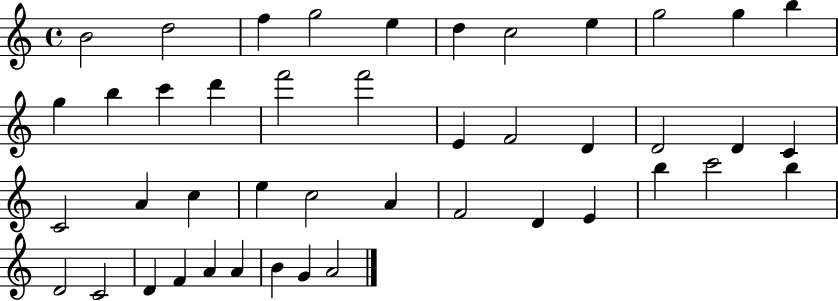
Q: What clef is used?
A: treble